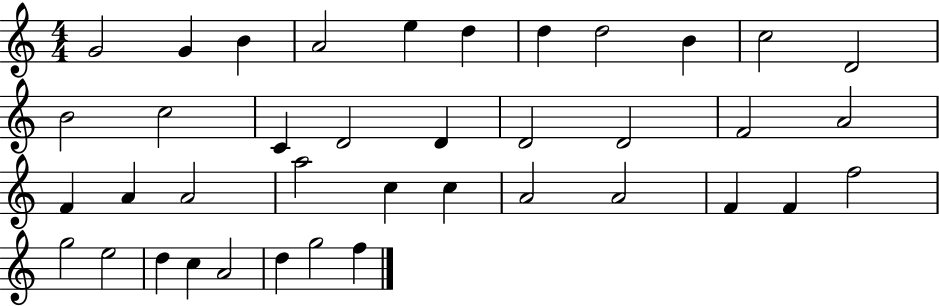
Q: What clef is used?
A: treble